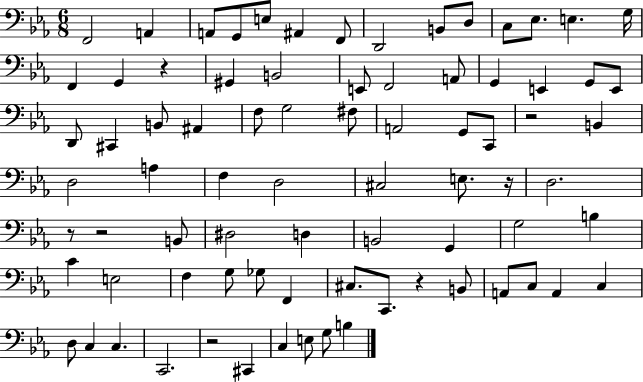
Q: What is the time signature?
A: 6/8